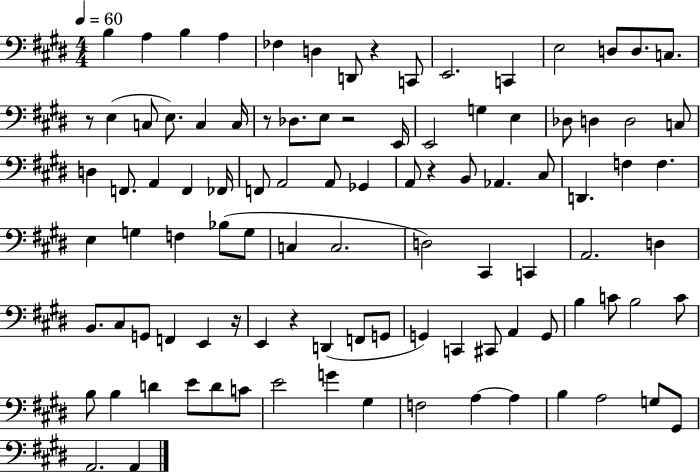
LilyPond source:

{
  \clef bass
  \numericTimeSignature
  \time 4/4
  \key e \major
  \tempo 4 = 60
  b4 a4 b4 a4 | fes4 d4 d,8 r4 c,8 | e,2. c,4 | e2 d8 d8. c8. | \break r8 e4( c8 e8.) c4 c16 | r8 des8. e8 r2 e,16 | e,2 g4 e4 | des8 d4 d2 c8 | \break d4 f,8. a,4 f,4 fes,16 | f,8 a,2 a,8 ges,4 | a,8 r4 b,8 aes,4. cis8 | d,4. f4 f4. | \break e4 g4 f4 bes8( g8 | c4 c2. | d2) cis,4 c,4 | a,2. d4 | \break b,8. cis8 g,8 f,4 e,4 r16 | e,4 r4 d,4( f,8 g,8 | g,4) c,4 cis,8 a,4 g,8 | b4 c'8 b2 c'8 | \break b8 b4 d'4 e'8 d'8 c'8 | e'2 g'4 gis4 | f2 a4~ a4 | b4 a2 g8 gis,8 | \break a,2. a,4 | \bar "|."
}